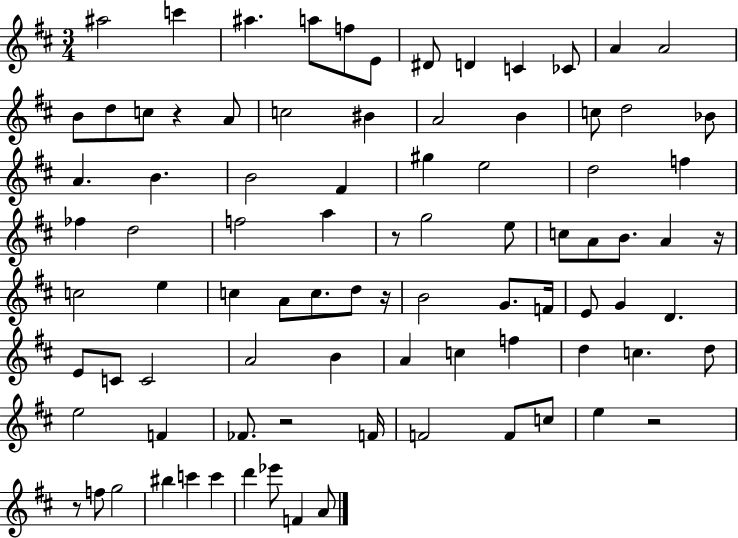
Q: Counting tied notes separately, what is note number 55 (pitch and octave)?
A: C4